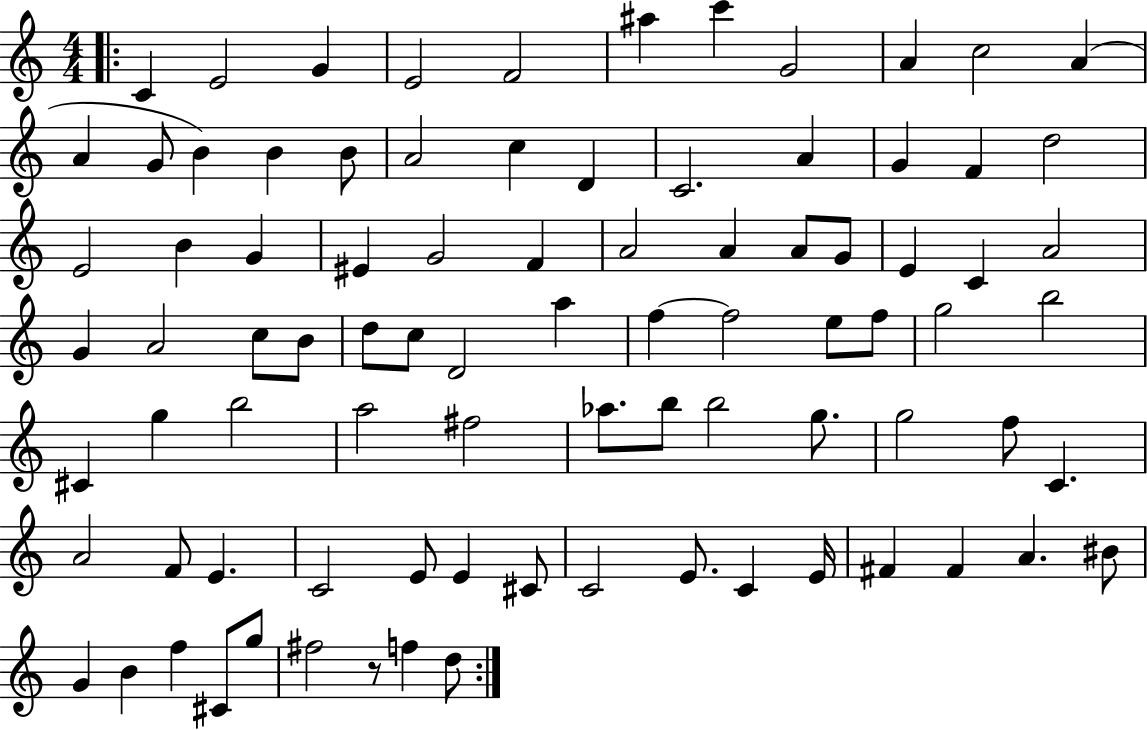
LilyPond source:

{
  \clef treble
  \numericTimeSignature
  \time 4/4
  \key c \major
  \repeat volta 2 { \bar ".|:" c'4 e'2 g'4 | e'2 f'2 | ais''4 c'''4 g'2 | a'4 c''2 a'4( | \break a'4 g'8 b'4) b'4 b'8 | a'2 c''4 d'4 | c'2. a'4 | g'4 f'4 d''2 | \break e'2 b'4 g'4 | eis'4 g'2 f'4 | a'2 a'4 a'8 g'8 | e'4 c'4 a'2 | \break g'4 a'2 c''8 b'8 | d''8 c''8 d'2 a''4 | f''4~ f''2 e''8 f''8 | g''2 b''2 | \break cis'4 g''4 b''2 | a''2 fis''2 | aes''8. b''8 b''2 g''8. | g''2 f''8 c'4. | \break a'2 f'8 e'4. | c'2 e'8 e'4 cis'8 | c'2 e'8. c'4 e'16 | fis'4 fis'4 a'4. bis'8 | \break g'4 b'4 f''4 cis'8 g''8 | fis''2 r8 f''4 d''8 | }
}